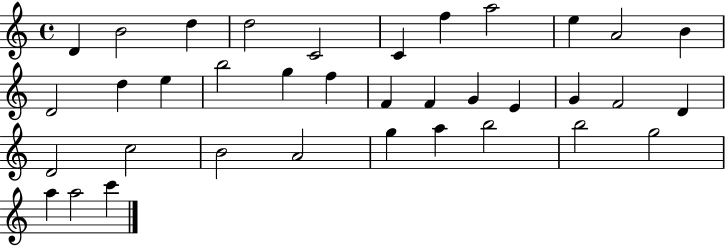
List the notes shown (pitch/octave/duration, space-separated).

D4/q B4/h D5/q D5/h C4/h C4/q F5/q A5/h E5/q A4/h B4/q D4/h D5/q E5/q B5/h G5/q F5/q F4/q F4/q G4/q E4/q G4/q F4/h D4/q D4/h C5/h B4/h A4/h G5/q A5/q B5/h B5/h G5/h A5/q A5/h C6/q